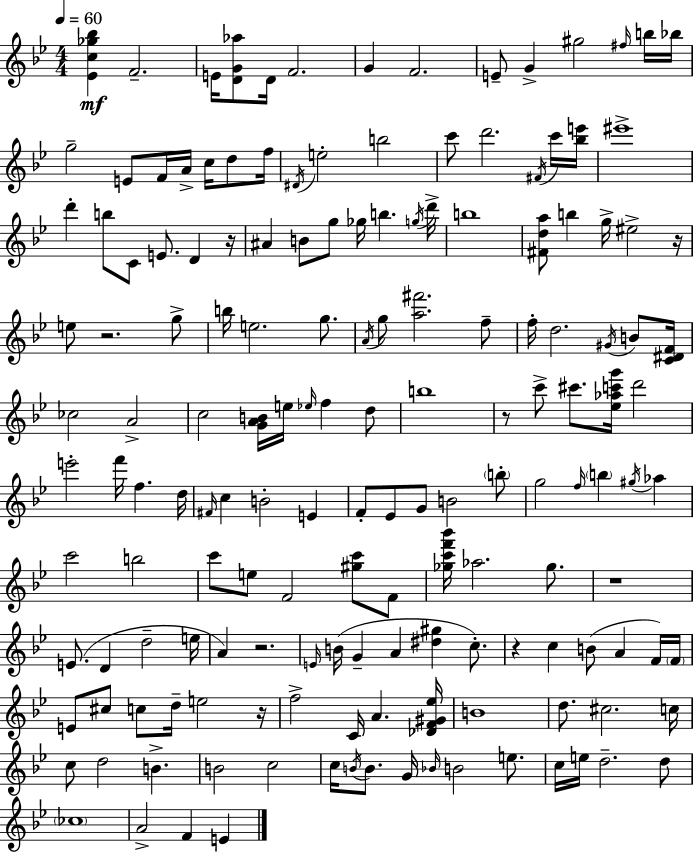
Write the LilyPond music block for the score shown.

{
  \clef treble
  \numericTimeSignature
  \time 4/4
  \key bes \major
  \tempo 4 = 60
  <ees' c'' ges'' bes''>4\mf f'2.-- | e'16 <d' g' aes''>8 d'16 f'2. | g'4 f'2. | e'8-- g'4-> gis''2 \grace { fis''16 } b''16 bes''16 | \break g''2-- e'8 f'16 a'16-> c''16 d''8 f''16 | \acciaccatura { dis'16 } e''2-. b''2 | c'''8 d'''2. \acciaccatura { fis'16 } c'''16 <bes'' e'''>16 | eis'''1-> | \break d'''4-. b''8 c'8 e'8. d'4 r16 | ais'4 b'8 g''8 ges''16 b''4. \acciaccatura { g''16 } d'''16-> | b''1 | <fis' d'' a''>8 b''4 g''16-> eis''2-> r16 | \break e''8 r2. g''8-> | b''16 e''2. g''8. | \acciaccatura { a'16 } g''8 <a'' fis'''>2. f''8-- | f''16-. d''2. \acciaccatura { gis'16 } b'8 <c' dis' f'>16 | \break ces''2 a'2-> | c''2 <g' a' b'>16 e''16 \grace { ees''16 } f''4 d''8 | b''1 | r8 c'''8-> cis'''8. <ees'' aes'' c''' g'''>16 d'''2 | \break e'''2-. f'''16 f''4. d''16 | \grace { fis'16 } c''4 b'2-. e'4 | f'8-. ees'8 g'8 b'2 \parenthesize b''8-. | g''2 \grace { f''16 } \parenthesize b''4 \acciaccatura { gis''16 } aes''4 | \break c'''2 b''2 | c'''8 e''8 f'2 <gis'' c'''>8 f'8 | <ges'' c''' f''' bes'''>16 aes''2. ges''8. | r1 | \break e'8.( d'4 d''2-- e''16 | a'4) r2. | \grace { e'16 }( b'16 g'4-- a'4 <dis'' gis''>4 c''8.-.) | r4 c''4 b'8( a'4 f'16) \parenthesize f'16 | \break e'8 cis''8 c''8 d''16-- e''2 r16 | f''2-> c'16 a'4. <des' f' gis' ees''>16 | b'1 | d''8. cis''2. c''16 | \break c''8 d''2 b'4.-> | b'2 c''2 | c''16 \acciaccatura { b'16 } b'8. g'16 \grace { bes'16 } b'2 e''8. | c''16 e''16 d''2.-- d''8 | \break \parenthesize ces''1 | a'2-> f'4 e'4 | \bar "|."
}